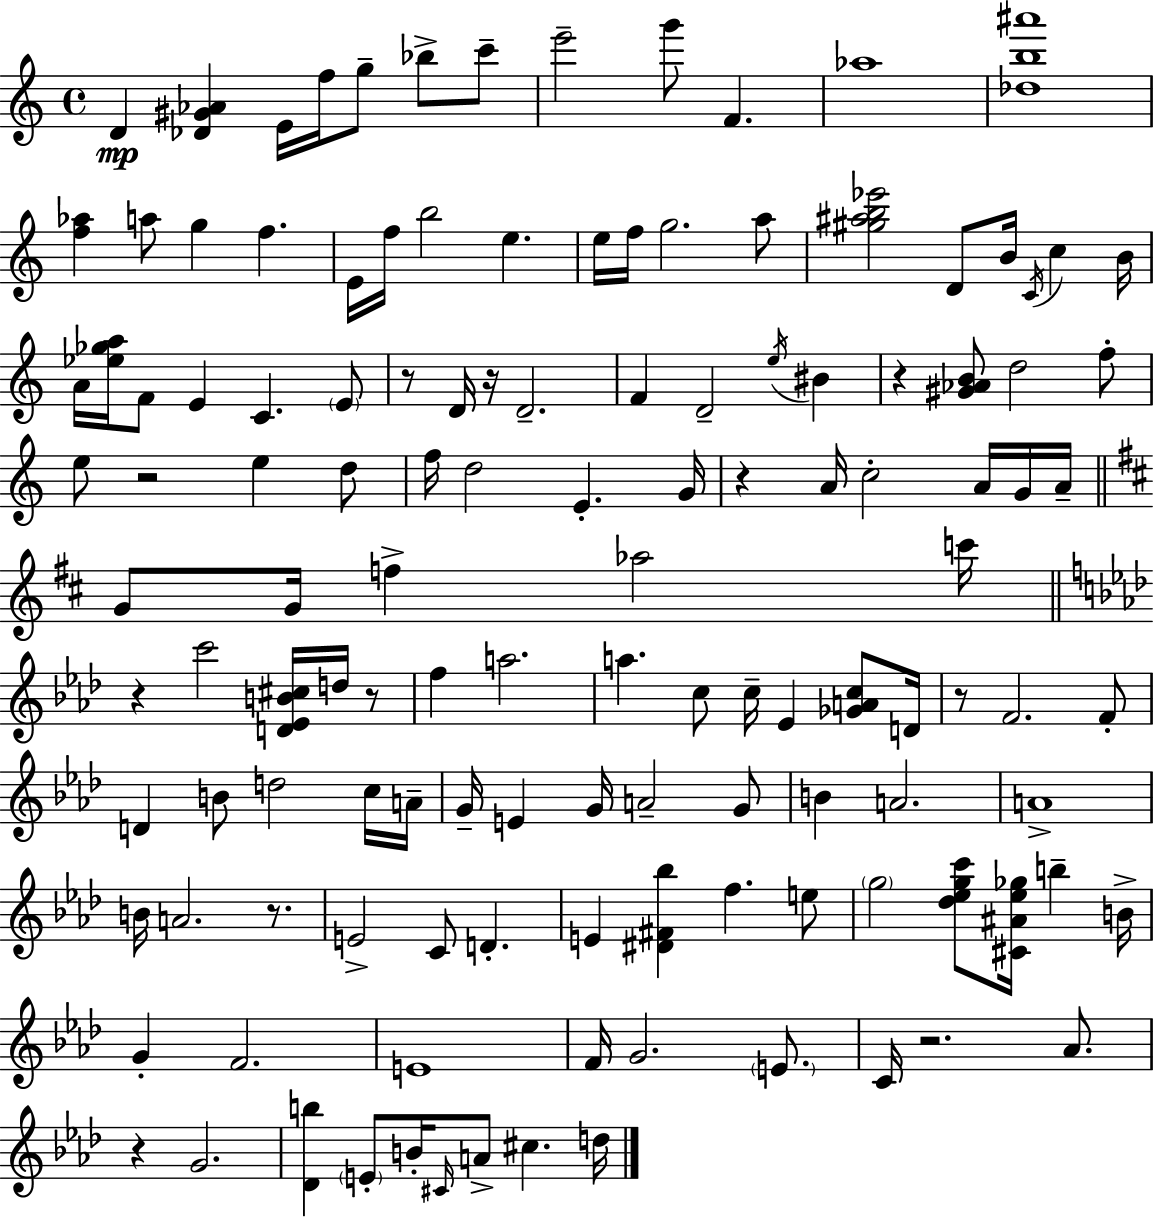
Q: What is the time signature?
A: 4/4